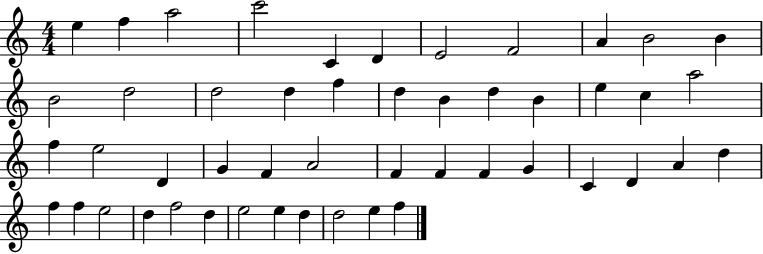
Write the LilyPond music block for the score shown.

{
  \clef treble
  \numericTimeSignature
  \time 4/4
  \key c \major
  e''4 f''4 a''2 | c'''2 c'4 d'4 | e'2 f'2 | a'4 b'2 b'4 | \break b'2 d''2 | d''2 d''4 f''4 | d''4 b'4 d''4 b'4 | e''4 c''4 a''2 | \break f''4 e''2 d'4 | g'4 f'4 a'2 | f'4 f'4 f'4 g'4 | c'4 d'4 a'4 d''4 | \break f''4 f''4 e''2 | d''4 f''2 d''4 | e''2 e''4 d''4 | d''2 e''4 f''4 | \break \bar "|."
}